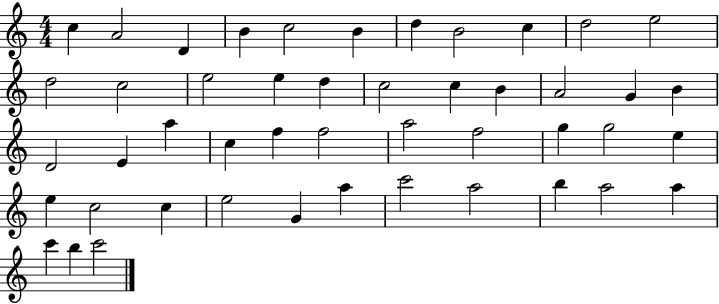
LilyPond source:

{
  \clef treble
  \numericTimeSignature
  \time 4/4
  \key c \major
  c''4 a'2 d'4 | b'4 c''2 b'4 | d''4 b'2 c''4 | d''2 e''2 | \break d''2 c''2 | e''2 e''4 d''4 | c''2 c''4 b'4 | a'2 g'4 b'4 | \break d'2 e'4 a''4 | c''4 f''4 f''2 | a''2 f''2 | g''4 g''2 e''4 | \break e''4 c''2 c''4 | e''2 g'4 a''4 | c'''2 a''2 | b''4 a''2 a''4 | \break c'''4 b''4 c'''2 | \bar "|."
}